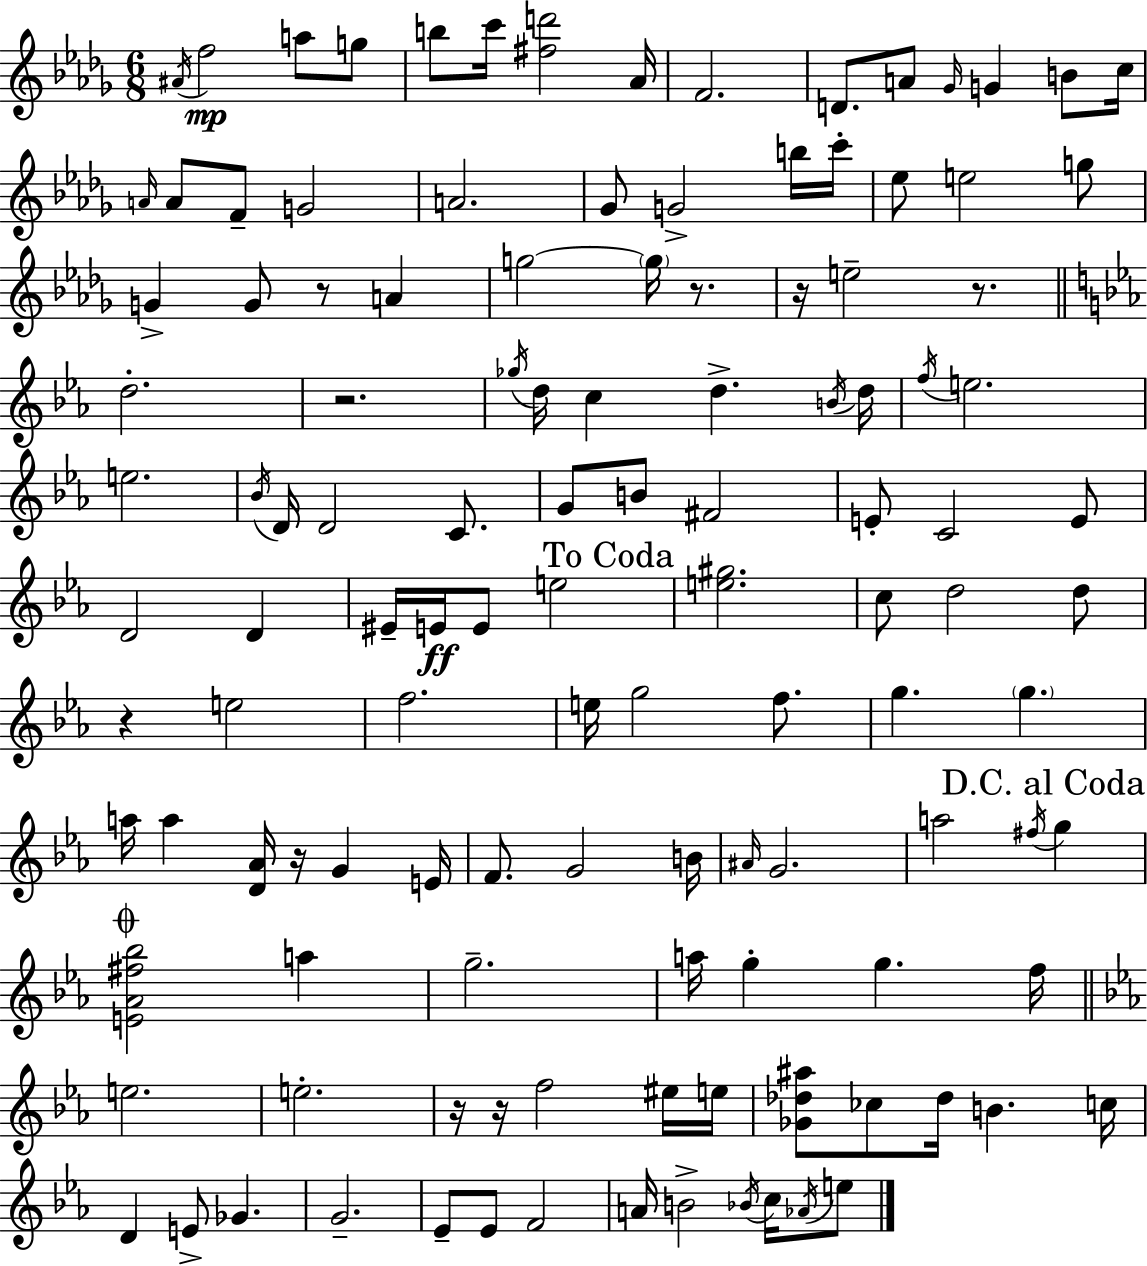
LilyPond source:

{
  \clef treble
  \numericTimeSignature
  \time 6/8
  \key bes \minor
  \acciaccatura { ais'16 }\mp f''2 a''8 g''8 | b''8 c'''16 <fis'' d'''>2 aes'16 | f'2. | d'8. a'8 \grace { ges'16 } g'4 b'8 c''16 | \break \grace { a'16 } a'8 f'8-- g'2 | a'2. | ges'8 g'2-> b''16 c'''16-. | ees''8 e''2 g''8 | \break g'4-> g'8 r8 a'4 | g''2~ \parenthesize g''16 r8. | r16 e''2-- r8. | \bar "||" \break \key ees \major d''2.-. | r2. | \acciaccatura { ges''16 } d''16 c''4 d''4.-> \acciaccatura { b'16 } d''16 | \acciaccatura { f''16 } e''2. | \break e''2. | \acciaccatura { bes'16 } d'16 d'2 c'8. | g'8 b'8 fis'2 | e'8-. c'2 e'8 | \break d'2 d'4 | eis'16-- e'16\ff e'8 e''2 | \once \override Score.RehearsalMark.break-visibility = #begin-of-line-invisible \once \override Score.RehearsalMark.self-alignment-X = #RIGHT \mark "To Coda" <e'' gis''>2. | c''8 d''2 d''8 | \break r4 e''2 | f''2. | e''16 g''2 f''8. | g''4. \parenthesize g''4. | \break a''16 a''4 <d' aes'>16 r16 g'4 e'16 | f'8. g'2 b'16 | \grace { ais'16 } g'2. | a''2 \acciaccatura { fis''16 } g''4 | \break \once \override Score.RehearsalMark.break-visibility = #begin-of-line-invisible \once \override Score.RehearsalMark.self-alignment-X = #RIGHT \mark "D.C. al Coda" <>^\markup { \musicglyph "scripts.coda" } <e' aes' fis'' bes''>2 a''4 | g''2.-- | a''16 g''4-. g''4. f''16 | \bar "||" \break \key c \minor e''2. | e''2.-. | r16 r16 f''2 eis''16 e''16 | <ges' des'' ais''>8 ces''8 des''16 b'4. c''16 | \break d'4 e'8-> ges'4. | g'2.-- | ees'8-- ees'8 f'2 | a'16 b'2-> \acciaccatura { bes'16 } c''16 \acciaccatura { aes'16 } e''8 | \break \bar "|."
}